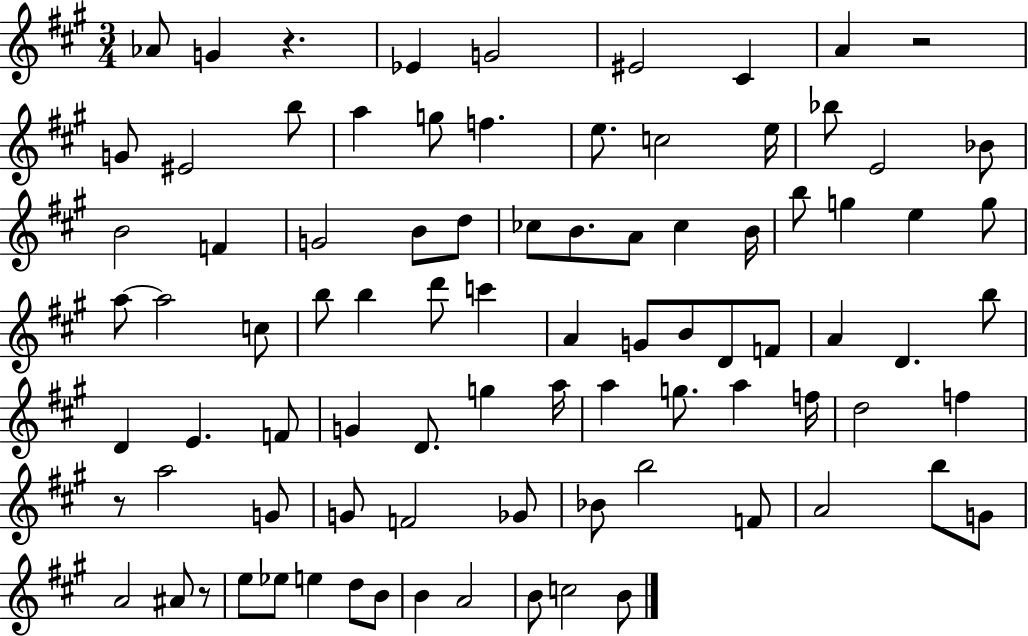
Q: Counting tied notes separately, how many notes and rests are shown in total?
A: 88